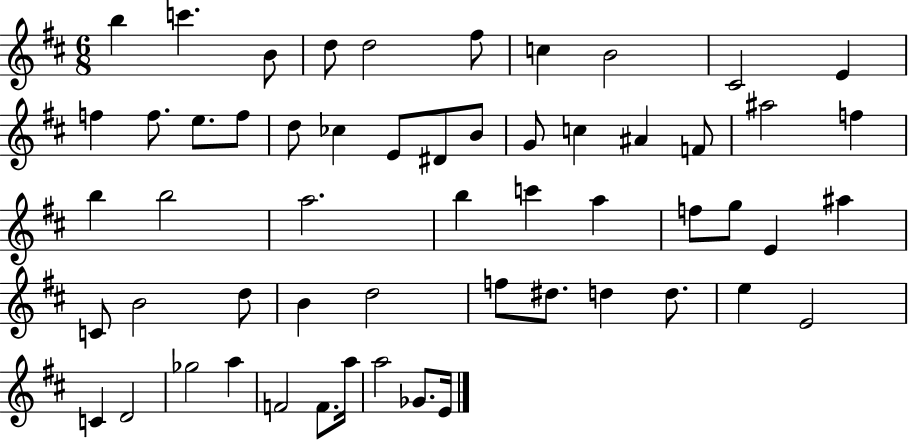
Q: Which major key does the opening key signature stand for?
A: D major